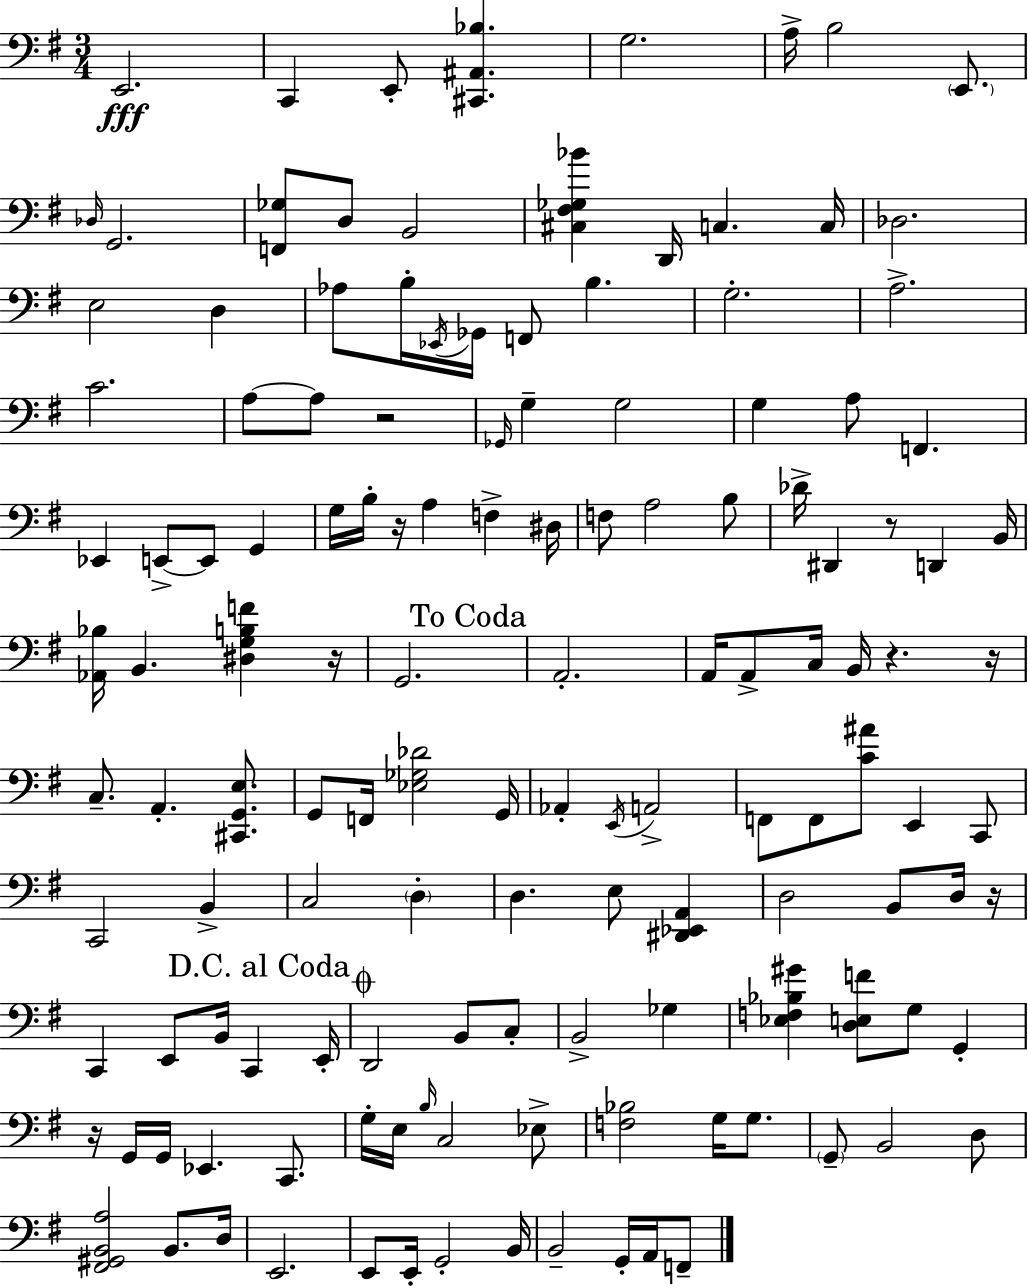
{
  \clef bass
  \numericTimeSignature
  \time 3/4
  \key e \minor
  e,2.\fff | c,4 e,8-. <cis, ais, bes>4. | g2. | a16-> b2 \parenthesize e,8. | \break \grace { des16 } g,2. | <f, ges>8 d8 b,2 | <cis fis ges bes'>4 d,16 c4. c16 | des2. | \break e2 d4 | aes8 b16-. \acciaccatura { ees,16 } ges,16 f,8 b4. | g2.-. | a2.-> | \break c'2. | a8~ a8 r2 | \grace { ges,16 } g4-- g2 | g4 a8 f,4. | \break ees,4 e,8->~ e,8 g,4 | g16 b16-. r16 a4 f4-> dis16 | f8 a2 b8 | des'16-> dis,4 r8 d,4 b,16 | \break <aes, bes>16 b,4. <dis g b f'>4 r16 | g,2. | \once \override Score.RehearsalMark.break-visibility = #begin-of-line-invisible \once \override Score.RehearsalMark.self-alignment-X = #RIGHT \mark "To Coda" a,2.-. | a,16 a,8-> c16 b,16 r4. r16 | \break c8.-- a,4.-. <cis, g, e>8. | g,8 f,16 <ees ges des'>2 g,16 | aes,4-. \acciaccatura { e,16 } a,2-> | f,8 f,8 <c' ais'>8 e,4 c,8 | \break c,2 b,4-> | c2 \parenthesize d4-. | d4. e8 <dis, ees, a,>4 | d2 b,8 d16 r16 | \break c,4 e,8 b,16 c,4 e,16-. | \once \override Score.RehearsalMark.break-visibility = #begin-of-line-invisible \once \override Score.RehearsalMark.self-alignment-X = #RIGHT \mark "D.C. al Coda" <>^\markup { \musicglyph "scripts.coda" } d,2 b,8 c8-. | b,2-> ges4 | <ees f bes gis'>4 <d e f'>8 g8 g,4-. | \break r16 g,16 g,16 ees,4. c,8. | g16-. e16 \grace { b16 } c2 ees8-> | <f bes>2 g16 g8. | \parenthesize g,8-- b,2 d8 | \break <fis, gis, b, a>2 b,8. d16 | e,2. | e,8 e,16-. g,2-. b,16 | b,2-- g,16-. a,16 f,8-- | \break \bar "|."
}